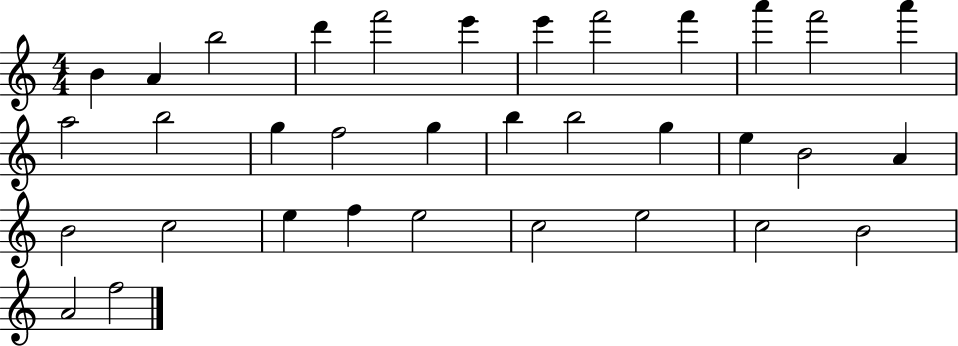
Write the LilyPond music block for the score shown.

{
  \clef treble
  \numericTimeSignature
  \time 4/4
  \key c \major
  b'4 a'4 b''2 | d'''4 f'''2 e'''4 | e'''4 f'''2 f'''4 | a'''4 f'''2 a'''4 | \break a''2 b''2 | g''4 f''2 g''4 | b''4 b''2 g''4 | e''4 b'2 a'4 | \break b'2 c''2 | e''4 f''4 e''2 | c''2 e''2 | c''2 b'2 | \break a'2 f''2 | \bar "|."
}